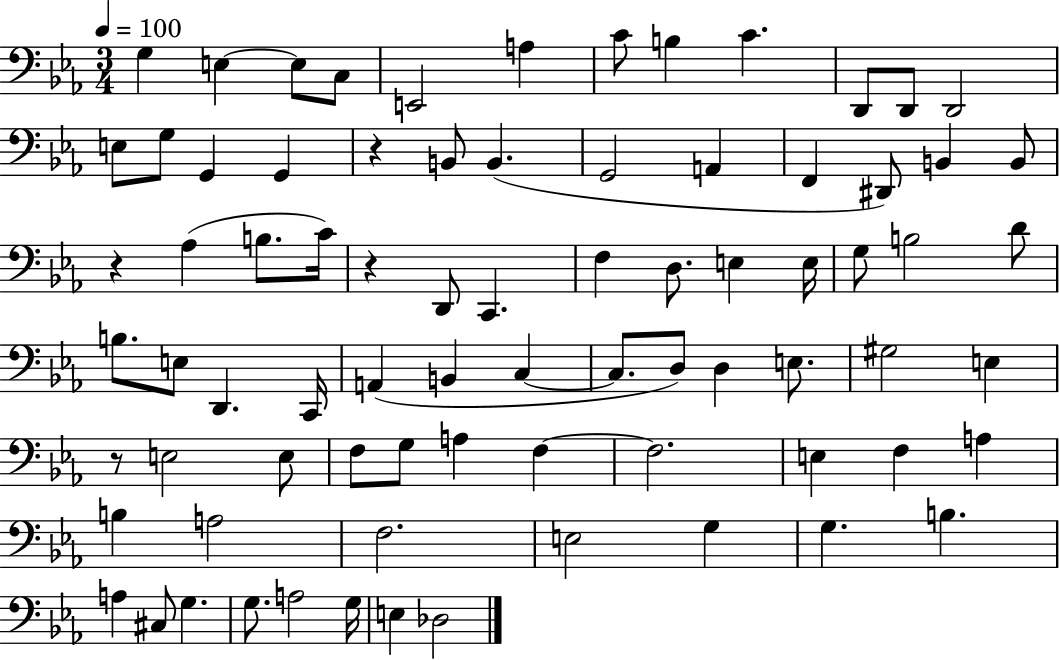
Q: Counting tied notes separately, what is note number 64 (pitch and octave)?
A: G3